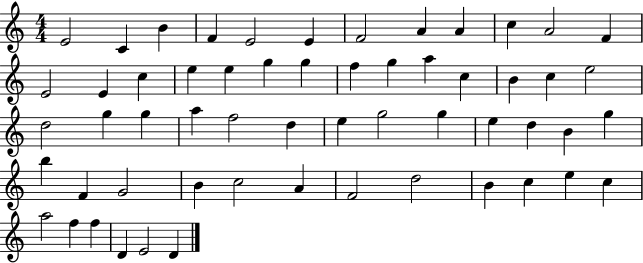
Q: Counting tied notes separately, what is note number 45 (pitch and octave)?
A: A4